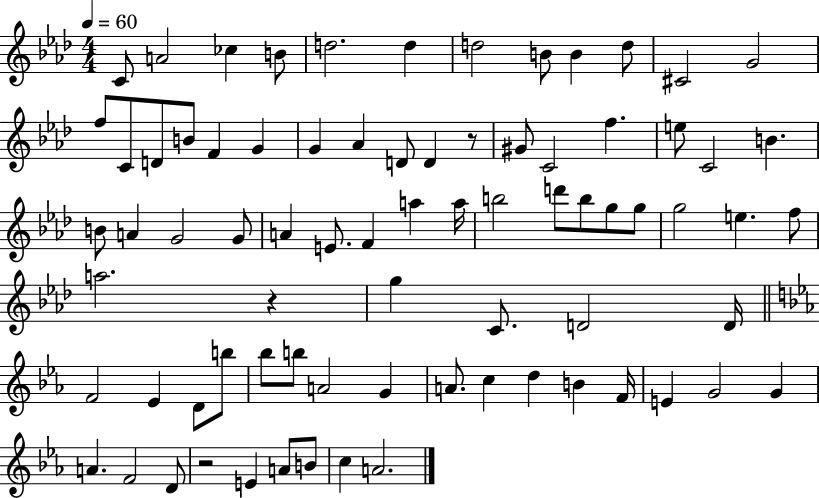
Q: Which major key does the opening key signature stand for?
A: Ab major